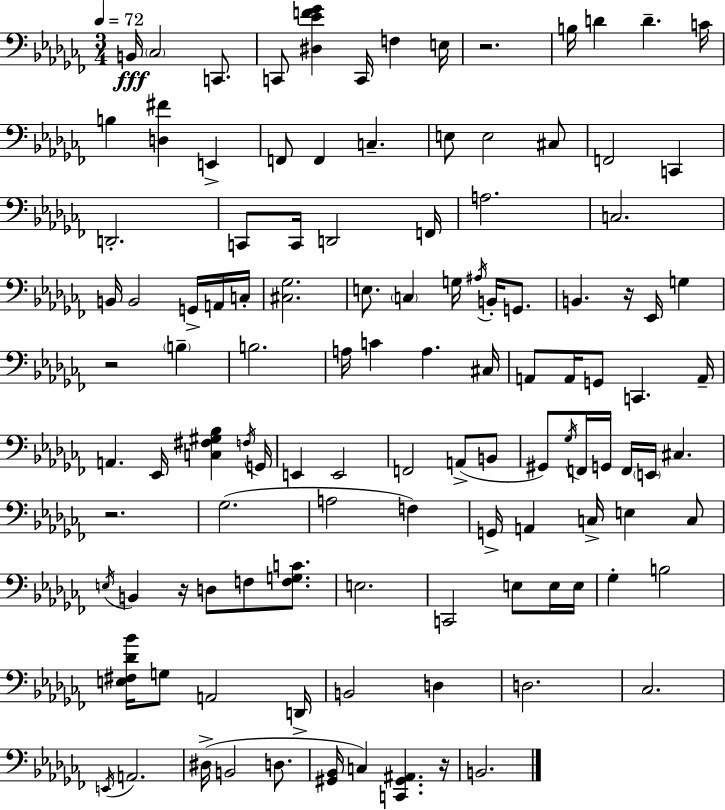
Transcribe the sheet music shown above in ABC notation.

X:1
T:
M:3/4
L:1/8
Q:1/4=72
K:Abm clef=bass
!fff!=B,,/2 C,4 =C,,3/2 | =C,, [^D,E=FG]2 =C,,/2 =F,2 =E,/2 | z6 | =B,/2 =D2 !tenuto!=D3 =C/2 |
=B,2 [=D,^F]2 !accent!=E,,2 | =F,, =F,,2 !tenuto!=C,3 | =E, =E,4 ^C, | =F,,4 =C,,2 |
.=D,,6 | =C,, =C,,/2 =D,,4 =F,,/2 | =A,6 | =C,6 |
=B,,/2 =B,,4 !accent!=G,,/2 =A,,/2 .=C,/2 | [^C,G,]6 | =E,3/2 =C,2 =G,/2 {/^A,/2} .=B,,/2 =G,,3/2 | =B,,3 z/2 E,,/2 =G,2 |
z4 !tenuto!=B,2 | =B,6 | =A,/2 =C2 =A,3 ^C,/2 | =A,, =A,,/2 =G,, =C,,3 !tenuto!=A,,/2 |
=A,,3 E,,/2 [=C,^F,^G,B,]2 {/=F,/2} =G,,/2 | =E,,2 =E,,4 | =F,,4 (!accent!=A,, =B,, | ^G,,) {/_G,/2} =F,,/2 =G,,/2 =F,,/2 =E,,/2 ^C,3 |
z6 | (G,6 | =A,4 =F,2) | !accent!=G,,/2 =A,,2 !accent!=C,/2 =E,2 =C, |
{/=E,/2} =B,,2 z/2 =D, =F, [=F,=G,=C]3/2 | =E,6 | =C,,4 =E, =E,/2 =E,/2 | .G,2 =B,4 |
[=E,^F,DB]/2 =G, =A,,4 !accent!=D,,/2 | =B,,4 =D,2 | =D,6 | C,6 |
{/=E,,/2} =A,,6 | (!accent!^D,/2 =B,,4 =D,3/2 | [^G,,B,,]/2 =C,2) [=C,,^G,,^A,,]3 z/2 | =B,,6 |]